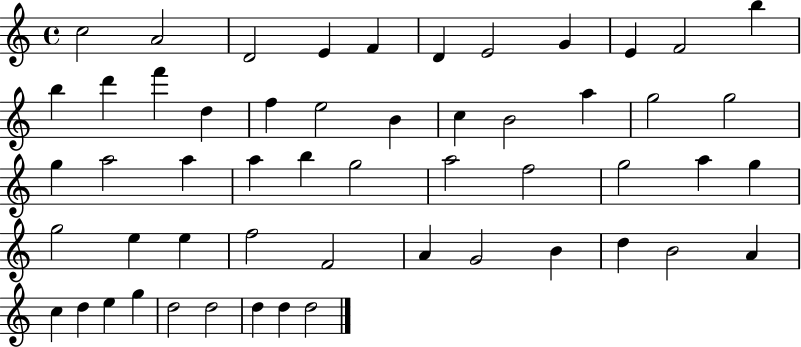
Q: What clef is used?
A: treble